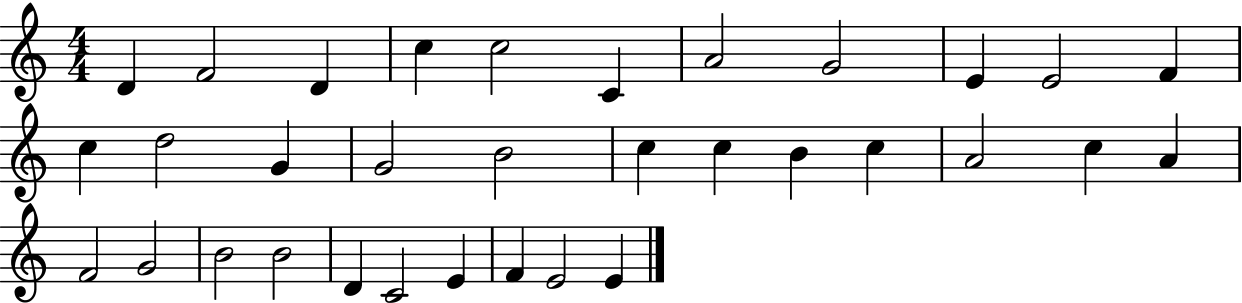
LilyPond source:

{
  \clef treble
  \numericTimeSignature
  \time 4/4
  \key c \major
  d'4 f'2 d'4 | c''4 c''2 c'4 | a'2 g'2 | e'4 e'2 f'4 | \break c''4 d''2 g'4 | g'2 b'2 | c''4 c''4 b'4 c''4 | a'2 c''4 a'4 | \break f'2 g'2 | b'2 b'2 | d'4 c'2 e'4 | f'4 e'2 e'4 | \break \bar "|."
}